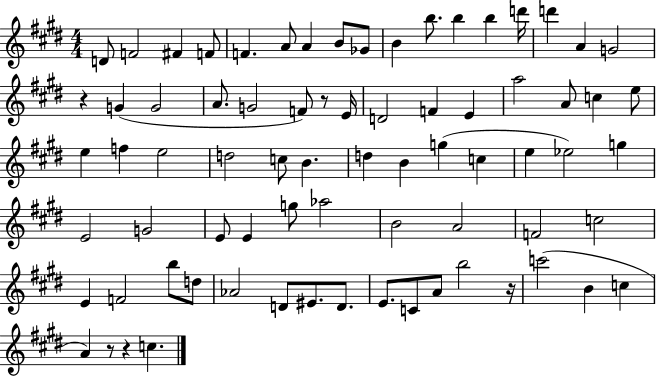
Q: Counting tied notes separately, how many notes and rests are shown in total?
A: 75